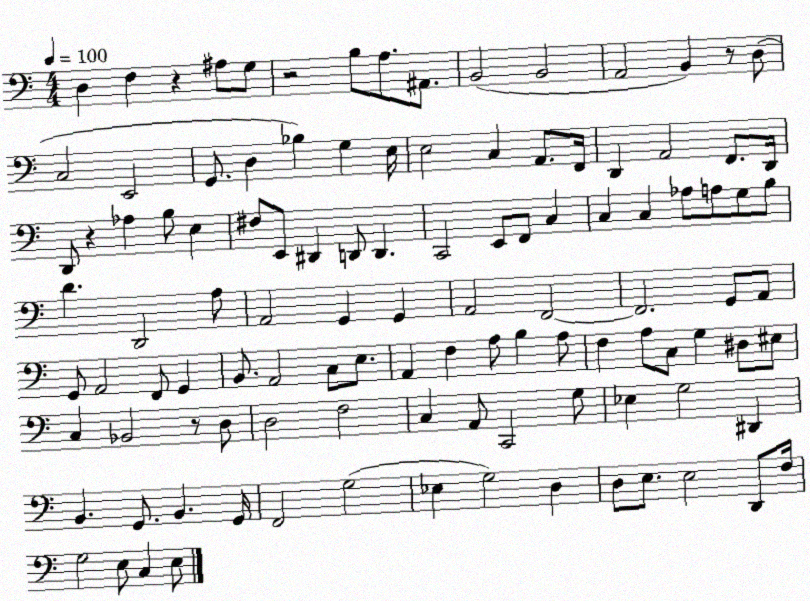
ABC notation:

X:1
T:
M:4/4
L:1/8
Q:1/4=100
K:C clef=bass
D,2 F,2 z2 ^A, G, | z4 B, A,3/2 ^A,,3/2 | (B,,4 B,,4 | A,,4 B,,2) z (D, |
C,4 E,,4 | G,,3/2 D,2 _B,2) G,2 E,/2 | E,4 C,2 A,,3/2 F,,/2 | D,,2 A,,4 F,,3/2 D,,/2 |
D,, z2 _A,2 B, E,2 | ^F, E,, ^D,,2 =D,, =D,,3 | C,,4 E,, F,, C,2 | C,2 C,2 _A, =A, G, B, |
D3 D,,4 A, | A,,4 G,,2 G,,2 | A,,4 F,,4- | F,,6 G,, A,, |
G,, A,,4 F,, G,,2 | B,,3/2 A,,4 C, E,3/2 | A,,2 F,2 A, B,2 A, | F,2 A, C, G,2 ^D, ^E, |
C,2 _B,,4 z D, | D,4 F,4 | C,2 A,, C,,4 G, | _E,2 G,4 ^D,,2 |
B,,3 G,,3/2 B,,3 G,,/2 | F,,4 (G,4 | _E,2 G,4) D,2 | D, E,3/2 E,4 D,, F,/2 |
G,4 E, C,2 E, |]